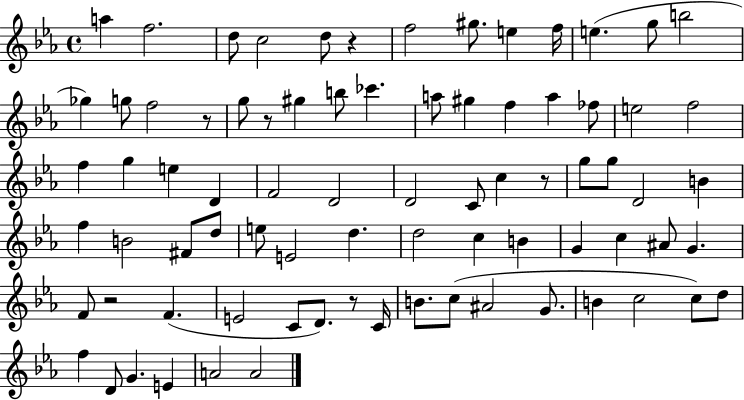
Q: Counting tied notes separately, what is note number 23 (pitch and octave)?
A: A5